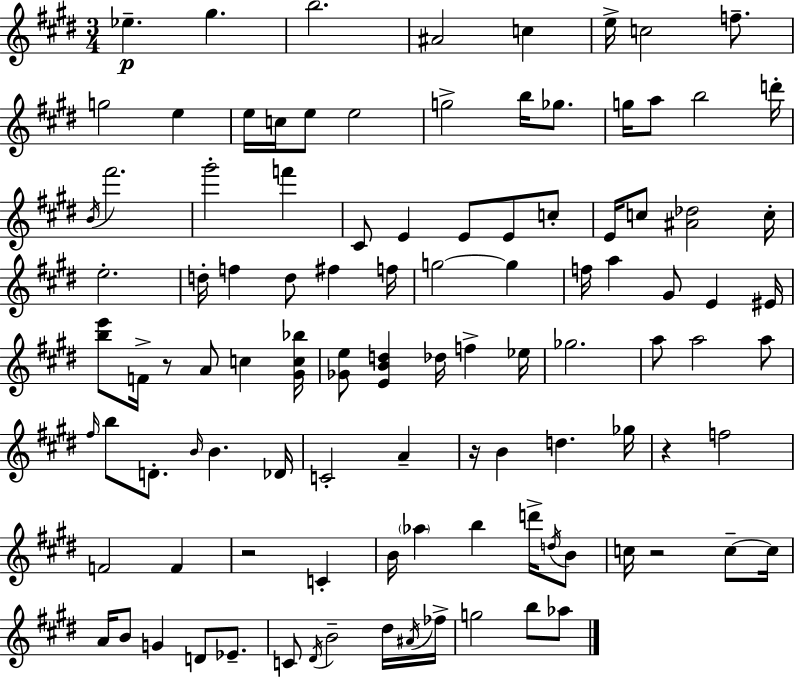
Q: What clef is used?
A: treble